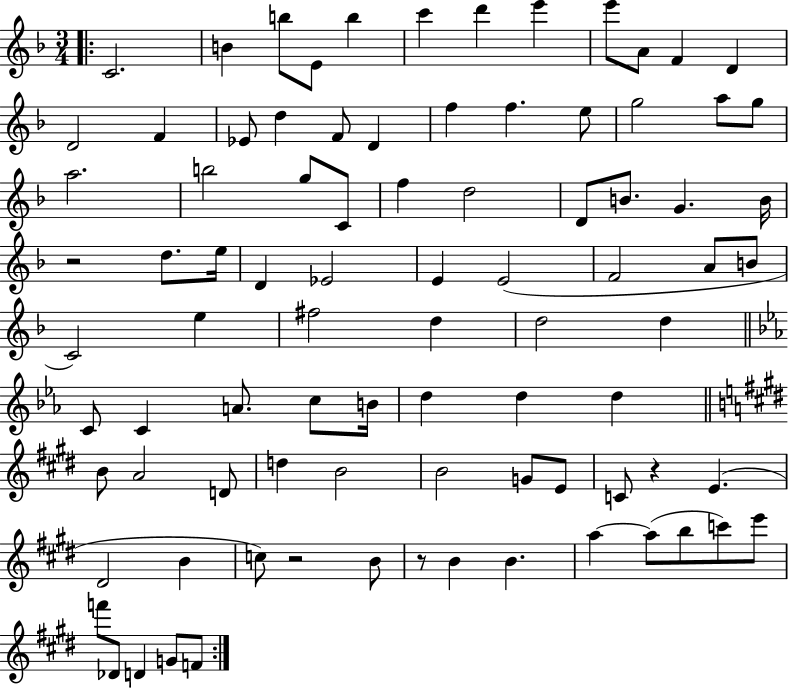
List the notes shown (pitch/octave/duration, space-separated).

C4/h. B4/q B5/e E4/e B5/q C6/q D6/q E6/q E6/e A4/e F4/q D4/q D4/h F4/q Eb4/e D5/q F4/e D4/q F5/q F5/q. E5/e G5/h A5/e G5/e A5/h. B5/h G5/e C4/e F5/q D5/h D4/e B4/e. G4/q. B4/s R/h D5/e. E5/s D4/q Eb4/h E4/q E4/h F4/h A4/e B4/e C4/h E5/q F#5/h D5/q D5/h D5/q C4/e C4/q A4/e. C5/e B4/s D5/q D5/q D5/q B4/e A4/h D4/e D5/q B4/h B4/h G4/e E4/e C4/e R/q E4/q. D#4/h B4/q C5/e R/h B4/e R/e B4/q B4/q. A5/q A5/e B5/e C6/e E6/e F6/e Db4/e D4/q G4/e F4/e